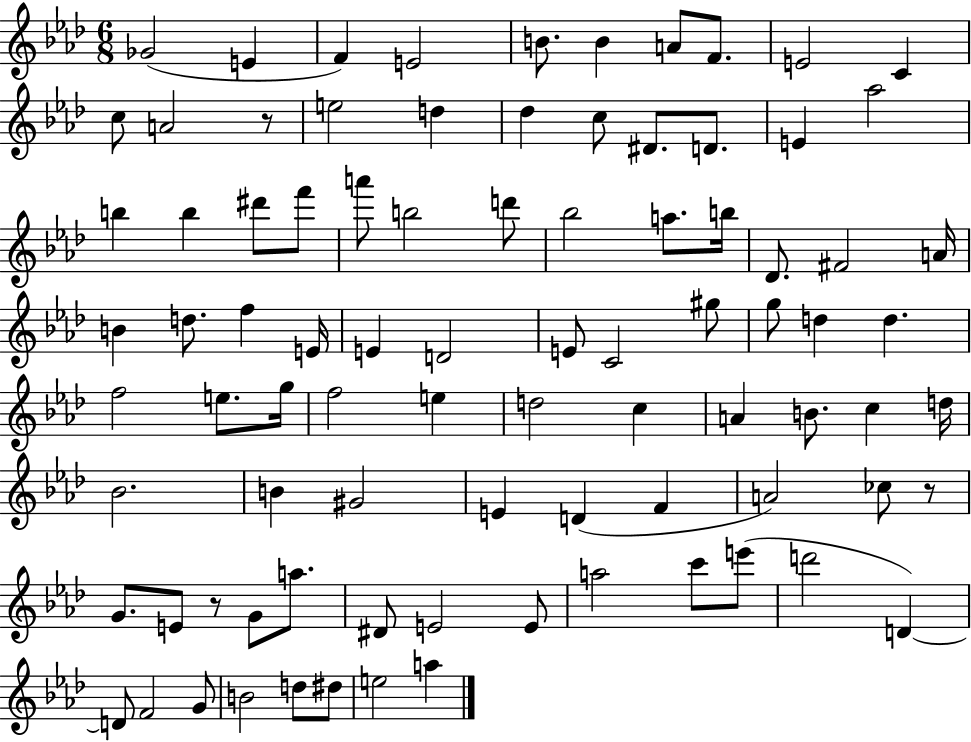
Gb4/h E4/q F4/q E4/h B4/e. B4/q A4/e F4/e. E4/h C4/q C5/e A4/h R/e E5/h D5/q Db5/q C5/e D#4/e. D4/e. E4/q Ab5/h B5/q B5/q D#6/e F6/e A6/e B5/h D6/e Bb5/h A5/e. B5/s Db4/e. F#4/h A4/s B4/q D5/e. F5/q E4/s E4/q D4/h E4/e C4/h G#5/e G5/e D5/q D5/q. F5/h E5/e. G5/s F5/h E5/q D5/h C5/q A4/q B4/e. C5/q D5/s Bb4/h. B4/q G#4/h E4/q D4/q F4/q A4/h Cb5/e R/e G4/e. E4/e R/e G4/e A5/e. D#4/e E4/h E4/e A5/h C6/e E6/e D6/h D4/q D4/e F4/h G4/e B4/h D5/e D#5/e E5/h A5/q